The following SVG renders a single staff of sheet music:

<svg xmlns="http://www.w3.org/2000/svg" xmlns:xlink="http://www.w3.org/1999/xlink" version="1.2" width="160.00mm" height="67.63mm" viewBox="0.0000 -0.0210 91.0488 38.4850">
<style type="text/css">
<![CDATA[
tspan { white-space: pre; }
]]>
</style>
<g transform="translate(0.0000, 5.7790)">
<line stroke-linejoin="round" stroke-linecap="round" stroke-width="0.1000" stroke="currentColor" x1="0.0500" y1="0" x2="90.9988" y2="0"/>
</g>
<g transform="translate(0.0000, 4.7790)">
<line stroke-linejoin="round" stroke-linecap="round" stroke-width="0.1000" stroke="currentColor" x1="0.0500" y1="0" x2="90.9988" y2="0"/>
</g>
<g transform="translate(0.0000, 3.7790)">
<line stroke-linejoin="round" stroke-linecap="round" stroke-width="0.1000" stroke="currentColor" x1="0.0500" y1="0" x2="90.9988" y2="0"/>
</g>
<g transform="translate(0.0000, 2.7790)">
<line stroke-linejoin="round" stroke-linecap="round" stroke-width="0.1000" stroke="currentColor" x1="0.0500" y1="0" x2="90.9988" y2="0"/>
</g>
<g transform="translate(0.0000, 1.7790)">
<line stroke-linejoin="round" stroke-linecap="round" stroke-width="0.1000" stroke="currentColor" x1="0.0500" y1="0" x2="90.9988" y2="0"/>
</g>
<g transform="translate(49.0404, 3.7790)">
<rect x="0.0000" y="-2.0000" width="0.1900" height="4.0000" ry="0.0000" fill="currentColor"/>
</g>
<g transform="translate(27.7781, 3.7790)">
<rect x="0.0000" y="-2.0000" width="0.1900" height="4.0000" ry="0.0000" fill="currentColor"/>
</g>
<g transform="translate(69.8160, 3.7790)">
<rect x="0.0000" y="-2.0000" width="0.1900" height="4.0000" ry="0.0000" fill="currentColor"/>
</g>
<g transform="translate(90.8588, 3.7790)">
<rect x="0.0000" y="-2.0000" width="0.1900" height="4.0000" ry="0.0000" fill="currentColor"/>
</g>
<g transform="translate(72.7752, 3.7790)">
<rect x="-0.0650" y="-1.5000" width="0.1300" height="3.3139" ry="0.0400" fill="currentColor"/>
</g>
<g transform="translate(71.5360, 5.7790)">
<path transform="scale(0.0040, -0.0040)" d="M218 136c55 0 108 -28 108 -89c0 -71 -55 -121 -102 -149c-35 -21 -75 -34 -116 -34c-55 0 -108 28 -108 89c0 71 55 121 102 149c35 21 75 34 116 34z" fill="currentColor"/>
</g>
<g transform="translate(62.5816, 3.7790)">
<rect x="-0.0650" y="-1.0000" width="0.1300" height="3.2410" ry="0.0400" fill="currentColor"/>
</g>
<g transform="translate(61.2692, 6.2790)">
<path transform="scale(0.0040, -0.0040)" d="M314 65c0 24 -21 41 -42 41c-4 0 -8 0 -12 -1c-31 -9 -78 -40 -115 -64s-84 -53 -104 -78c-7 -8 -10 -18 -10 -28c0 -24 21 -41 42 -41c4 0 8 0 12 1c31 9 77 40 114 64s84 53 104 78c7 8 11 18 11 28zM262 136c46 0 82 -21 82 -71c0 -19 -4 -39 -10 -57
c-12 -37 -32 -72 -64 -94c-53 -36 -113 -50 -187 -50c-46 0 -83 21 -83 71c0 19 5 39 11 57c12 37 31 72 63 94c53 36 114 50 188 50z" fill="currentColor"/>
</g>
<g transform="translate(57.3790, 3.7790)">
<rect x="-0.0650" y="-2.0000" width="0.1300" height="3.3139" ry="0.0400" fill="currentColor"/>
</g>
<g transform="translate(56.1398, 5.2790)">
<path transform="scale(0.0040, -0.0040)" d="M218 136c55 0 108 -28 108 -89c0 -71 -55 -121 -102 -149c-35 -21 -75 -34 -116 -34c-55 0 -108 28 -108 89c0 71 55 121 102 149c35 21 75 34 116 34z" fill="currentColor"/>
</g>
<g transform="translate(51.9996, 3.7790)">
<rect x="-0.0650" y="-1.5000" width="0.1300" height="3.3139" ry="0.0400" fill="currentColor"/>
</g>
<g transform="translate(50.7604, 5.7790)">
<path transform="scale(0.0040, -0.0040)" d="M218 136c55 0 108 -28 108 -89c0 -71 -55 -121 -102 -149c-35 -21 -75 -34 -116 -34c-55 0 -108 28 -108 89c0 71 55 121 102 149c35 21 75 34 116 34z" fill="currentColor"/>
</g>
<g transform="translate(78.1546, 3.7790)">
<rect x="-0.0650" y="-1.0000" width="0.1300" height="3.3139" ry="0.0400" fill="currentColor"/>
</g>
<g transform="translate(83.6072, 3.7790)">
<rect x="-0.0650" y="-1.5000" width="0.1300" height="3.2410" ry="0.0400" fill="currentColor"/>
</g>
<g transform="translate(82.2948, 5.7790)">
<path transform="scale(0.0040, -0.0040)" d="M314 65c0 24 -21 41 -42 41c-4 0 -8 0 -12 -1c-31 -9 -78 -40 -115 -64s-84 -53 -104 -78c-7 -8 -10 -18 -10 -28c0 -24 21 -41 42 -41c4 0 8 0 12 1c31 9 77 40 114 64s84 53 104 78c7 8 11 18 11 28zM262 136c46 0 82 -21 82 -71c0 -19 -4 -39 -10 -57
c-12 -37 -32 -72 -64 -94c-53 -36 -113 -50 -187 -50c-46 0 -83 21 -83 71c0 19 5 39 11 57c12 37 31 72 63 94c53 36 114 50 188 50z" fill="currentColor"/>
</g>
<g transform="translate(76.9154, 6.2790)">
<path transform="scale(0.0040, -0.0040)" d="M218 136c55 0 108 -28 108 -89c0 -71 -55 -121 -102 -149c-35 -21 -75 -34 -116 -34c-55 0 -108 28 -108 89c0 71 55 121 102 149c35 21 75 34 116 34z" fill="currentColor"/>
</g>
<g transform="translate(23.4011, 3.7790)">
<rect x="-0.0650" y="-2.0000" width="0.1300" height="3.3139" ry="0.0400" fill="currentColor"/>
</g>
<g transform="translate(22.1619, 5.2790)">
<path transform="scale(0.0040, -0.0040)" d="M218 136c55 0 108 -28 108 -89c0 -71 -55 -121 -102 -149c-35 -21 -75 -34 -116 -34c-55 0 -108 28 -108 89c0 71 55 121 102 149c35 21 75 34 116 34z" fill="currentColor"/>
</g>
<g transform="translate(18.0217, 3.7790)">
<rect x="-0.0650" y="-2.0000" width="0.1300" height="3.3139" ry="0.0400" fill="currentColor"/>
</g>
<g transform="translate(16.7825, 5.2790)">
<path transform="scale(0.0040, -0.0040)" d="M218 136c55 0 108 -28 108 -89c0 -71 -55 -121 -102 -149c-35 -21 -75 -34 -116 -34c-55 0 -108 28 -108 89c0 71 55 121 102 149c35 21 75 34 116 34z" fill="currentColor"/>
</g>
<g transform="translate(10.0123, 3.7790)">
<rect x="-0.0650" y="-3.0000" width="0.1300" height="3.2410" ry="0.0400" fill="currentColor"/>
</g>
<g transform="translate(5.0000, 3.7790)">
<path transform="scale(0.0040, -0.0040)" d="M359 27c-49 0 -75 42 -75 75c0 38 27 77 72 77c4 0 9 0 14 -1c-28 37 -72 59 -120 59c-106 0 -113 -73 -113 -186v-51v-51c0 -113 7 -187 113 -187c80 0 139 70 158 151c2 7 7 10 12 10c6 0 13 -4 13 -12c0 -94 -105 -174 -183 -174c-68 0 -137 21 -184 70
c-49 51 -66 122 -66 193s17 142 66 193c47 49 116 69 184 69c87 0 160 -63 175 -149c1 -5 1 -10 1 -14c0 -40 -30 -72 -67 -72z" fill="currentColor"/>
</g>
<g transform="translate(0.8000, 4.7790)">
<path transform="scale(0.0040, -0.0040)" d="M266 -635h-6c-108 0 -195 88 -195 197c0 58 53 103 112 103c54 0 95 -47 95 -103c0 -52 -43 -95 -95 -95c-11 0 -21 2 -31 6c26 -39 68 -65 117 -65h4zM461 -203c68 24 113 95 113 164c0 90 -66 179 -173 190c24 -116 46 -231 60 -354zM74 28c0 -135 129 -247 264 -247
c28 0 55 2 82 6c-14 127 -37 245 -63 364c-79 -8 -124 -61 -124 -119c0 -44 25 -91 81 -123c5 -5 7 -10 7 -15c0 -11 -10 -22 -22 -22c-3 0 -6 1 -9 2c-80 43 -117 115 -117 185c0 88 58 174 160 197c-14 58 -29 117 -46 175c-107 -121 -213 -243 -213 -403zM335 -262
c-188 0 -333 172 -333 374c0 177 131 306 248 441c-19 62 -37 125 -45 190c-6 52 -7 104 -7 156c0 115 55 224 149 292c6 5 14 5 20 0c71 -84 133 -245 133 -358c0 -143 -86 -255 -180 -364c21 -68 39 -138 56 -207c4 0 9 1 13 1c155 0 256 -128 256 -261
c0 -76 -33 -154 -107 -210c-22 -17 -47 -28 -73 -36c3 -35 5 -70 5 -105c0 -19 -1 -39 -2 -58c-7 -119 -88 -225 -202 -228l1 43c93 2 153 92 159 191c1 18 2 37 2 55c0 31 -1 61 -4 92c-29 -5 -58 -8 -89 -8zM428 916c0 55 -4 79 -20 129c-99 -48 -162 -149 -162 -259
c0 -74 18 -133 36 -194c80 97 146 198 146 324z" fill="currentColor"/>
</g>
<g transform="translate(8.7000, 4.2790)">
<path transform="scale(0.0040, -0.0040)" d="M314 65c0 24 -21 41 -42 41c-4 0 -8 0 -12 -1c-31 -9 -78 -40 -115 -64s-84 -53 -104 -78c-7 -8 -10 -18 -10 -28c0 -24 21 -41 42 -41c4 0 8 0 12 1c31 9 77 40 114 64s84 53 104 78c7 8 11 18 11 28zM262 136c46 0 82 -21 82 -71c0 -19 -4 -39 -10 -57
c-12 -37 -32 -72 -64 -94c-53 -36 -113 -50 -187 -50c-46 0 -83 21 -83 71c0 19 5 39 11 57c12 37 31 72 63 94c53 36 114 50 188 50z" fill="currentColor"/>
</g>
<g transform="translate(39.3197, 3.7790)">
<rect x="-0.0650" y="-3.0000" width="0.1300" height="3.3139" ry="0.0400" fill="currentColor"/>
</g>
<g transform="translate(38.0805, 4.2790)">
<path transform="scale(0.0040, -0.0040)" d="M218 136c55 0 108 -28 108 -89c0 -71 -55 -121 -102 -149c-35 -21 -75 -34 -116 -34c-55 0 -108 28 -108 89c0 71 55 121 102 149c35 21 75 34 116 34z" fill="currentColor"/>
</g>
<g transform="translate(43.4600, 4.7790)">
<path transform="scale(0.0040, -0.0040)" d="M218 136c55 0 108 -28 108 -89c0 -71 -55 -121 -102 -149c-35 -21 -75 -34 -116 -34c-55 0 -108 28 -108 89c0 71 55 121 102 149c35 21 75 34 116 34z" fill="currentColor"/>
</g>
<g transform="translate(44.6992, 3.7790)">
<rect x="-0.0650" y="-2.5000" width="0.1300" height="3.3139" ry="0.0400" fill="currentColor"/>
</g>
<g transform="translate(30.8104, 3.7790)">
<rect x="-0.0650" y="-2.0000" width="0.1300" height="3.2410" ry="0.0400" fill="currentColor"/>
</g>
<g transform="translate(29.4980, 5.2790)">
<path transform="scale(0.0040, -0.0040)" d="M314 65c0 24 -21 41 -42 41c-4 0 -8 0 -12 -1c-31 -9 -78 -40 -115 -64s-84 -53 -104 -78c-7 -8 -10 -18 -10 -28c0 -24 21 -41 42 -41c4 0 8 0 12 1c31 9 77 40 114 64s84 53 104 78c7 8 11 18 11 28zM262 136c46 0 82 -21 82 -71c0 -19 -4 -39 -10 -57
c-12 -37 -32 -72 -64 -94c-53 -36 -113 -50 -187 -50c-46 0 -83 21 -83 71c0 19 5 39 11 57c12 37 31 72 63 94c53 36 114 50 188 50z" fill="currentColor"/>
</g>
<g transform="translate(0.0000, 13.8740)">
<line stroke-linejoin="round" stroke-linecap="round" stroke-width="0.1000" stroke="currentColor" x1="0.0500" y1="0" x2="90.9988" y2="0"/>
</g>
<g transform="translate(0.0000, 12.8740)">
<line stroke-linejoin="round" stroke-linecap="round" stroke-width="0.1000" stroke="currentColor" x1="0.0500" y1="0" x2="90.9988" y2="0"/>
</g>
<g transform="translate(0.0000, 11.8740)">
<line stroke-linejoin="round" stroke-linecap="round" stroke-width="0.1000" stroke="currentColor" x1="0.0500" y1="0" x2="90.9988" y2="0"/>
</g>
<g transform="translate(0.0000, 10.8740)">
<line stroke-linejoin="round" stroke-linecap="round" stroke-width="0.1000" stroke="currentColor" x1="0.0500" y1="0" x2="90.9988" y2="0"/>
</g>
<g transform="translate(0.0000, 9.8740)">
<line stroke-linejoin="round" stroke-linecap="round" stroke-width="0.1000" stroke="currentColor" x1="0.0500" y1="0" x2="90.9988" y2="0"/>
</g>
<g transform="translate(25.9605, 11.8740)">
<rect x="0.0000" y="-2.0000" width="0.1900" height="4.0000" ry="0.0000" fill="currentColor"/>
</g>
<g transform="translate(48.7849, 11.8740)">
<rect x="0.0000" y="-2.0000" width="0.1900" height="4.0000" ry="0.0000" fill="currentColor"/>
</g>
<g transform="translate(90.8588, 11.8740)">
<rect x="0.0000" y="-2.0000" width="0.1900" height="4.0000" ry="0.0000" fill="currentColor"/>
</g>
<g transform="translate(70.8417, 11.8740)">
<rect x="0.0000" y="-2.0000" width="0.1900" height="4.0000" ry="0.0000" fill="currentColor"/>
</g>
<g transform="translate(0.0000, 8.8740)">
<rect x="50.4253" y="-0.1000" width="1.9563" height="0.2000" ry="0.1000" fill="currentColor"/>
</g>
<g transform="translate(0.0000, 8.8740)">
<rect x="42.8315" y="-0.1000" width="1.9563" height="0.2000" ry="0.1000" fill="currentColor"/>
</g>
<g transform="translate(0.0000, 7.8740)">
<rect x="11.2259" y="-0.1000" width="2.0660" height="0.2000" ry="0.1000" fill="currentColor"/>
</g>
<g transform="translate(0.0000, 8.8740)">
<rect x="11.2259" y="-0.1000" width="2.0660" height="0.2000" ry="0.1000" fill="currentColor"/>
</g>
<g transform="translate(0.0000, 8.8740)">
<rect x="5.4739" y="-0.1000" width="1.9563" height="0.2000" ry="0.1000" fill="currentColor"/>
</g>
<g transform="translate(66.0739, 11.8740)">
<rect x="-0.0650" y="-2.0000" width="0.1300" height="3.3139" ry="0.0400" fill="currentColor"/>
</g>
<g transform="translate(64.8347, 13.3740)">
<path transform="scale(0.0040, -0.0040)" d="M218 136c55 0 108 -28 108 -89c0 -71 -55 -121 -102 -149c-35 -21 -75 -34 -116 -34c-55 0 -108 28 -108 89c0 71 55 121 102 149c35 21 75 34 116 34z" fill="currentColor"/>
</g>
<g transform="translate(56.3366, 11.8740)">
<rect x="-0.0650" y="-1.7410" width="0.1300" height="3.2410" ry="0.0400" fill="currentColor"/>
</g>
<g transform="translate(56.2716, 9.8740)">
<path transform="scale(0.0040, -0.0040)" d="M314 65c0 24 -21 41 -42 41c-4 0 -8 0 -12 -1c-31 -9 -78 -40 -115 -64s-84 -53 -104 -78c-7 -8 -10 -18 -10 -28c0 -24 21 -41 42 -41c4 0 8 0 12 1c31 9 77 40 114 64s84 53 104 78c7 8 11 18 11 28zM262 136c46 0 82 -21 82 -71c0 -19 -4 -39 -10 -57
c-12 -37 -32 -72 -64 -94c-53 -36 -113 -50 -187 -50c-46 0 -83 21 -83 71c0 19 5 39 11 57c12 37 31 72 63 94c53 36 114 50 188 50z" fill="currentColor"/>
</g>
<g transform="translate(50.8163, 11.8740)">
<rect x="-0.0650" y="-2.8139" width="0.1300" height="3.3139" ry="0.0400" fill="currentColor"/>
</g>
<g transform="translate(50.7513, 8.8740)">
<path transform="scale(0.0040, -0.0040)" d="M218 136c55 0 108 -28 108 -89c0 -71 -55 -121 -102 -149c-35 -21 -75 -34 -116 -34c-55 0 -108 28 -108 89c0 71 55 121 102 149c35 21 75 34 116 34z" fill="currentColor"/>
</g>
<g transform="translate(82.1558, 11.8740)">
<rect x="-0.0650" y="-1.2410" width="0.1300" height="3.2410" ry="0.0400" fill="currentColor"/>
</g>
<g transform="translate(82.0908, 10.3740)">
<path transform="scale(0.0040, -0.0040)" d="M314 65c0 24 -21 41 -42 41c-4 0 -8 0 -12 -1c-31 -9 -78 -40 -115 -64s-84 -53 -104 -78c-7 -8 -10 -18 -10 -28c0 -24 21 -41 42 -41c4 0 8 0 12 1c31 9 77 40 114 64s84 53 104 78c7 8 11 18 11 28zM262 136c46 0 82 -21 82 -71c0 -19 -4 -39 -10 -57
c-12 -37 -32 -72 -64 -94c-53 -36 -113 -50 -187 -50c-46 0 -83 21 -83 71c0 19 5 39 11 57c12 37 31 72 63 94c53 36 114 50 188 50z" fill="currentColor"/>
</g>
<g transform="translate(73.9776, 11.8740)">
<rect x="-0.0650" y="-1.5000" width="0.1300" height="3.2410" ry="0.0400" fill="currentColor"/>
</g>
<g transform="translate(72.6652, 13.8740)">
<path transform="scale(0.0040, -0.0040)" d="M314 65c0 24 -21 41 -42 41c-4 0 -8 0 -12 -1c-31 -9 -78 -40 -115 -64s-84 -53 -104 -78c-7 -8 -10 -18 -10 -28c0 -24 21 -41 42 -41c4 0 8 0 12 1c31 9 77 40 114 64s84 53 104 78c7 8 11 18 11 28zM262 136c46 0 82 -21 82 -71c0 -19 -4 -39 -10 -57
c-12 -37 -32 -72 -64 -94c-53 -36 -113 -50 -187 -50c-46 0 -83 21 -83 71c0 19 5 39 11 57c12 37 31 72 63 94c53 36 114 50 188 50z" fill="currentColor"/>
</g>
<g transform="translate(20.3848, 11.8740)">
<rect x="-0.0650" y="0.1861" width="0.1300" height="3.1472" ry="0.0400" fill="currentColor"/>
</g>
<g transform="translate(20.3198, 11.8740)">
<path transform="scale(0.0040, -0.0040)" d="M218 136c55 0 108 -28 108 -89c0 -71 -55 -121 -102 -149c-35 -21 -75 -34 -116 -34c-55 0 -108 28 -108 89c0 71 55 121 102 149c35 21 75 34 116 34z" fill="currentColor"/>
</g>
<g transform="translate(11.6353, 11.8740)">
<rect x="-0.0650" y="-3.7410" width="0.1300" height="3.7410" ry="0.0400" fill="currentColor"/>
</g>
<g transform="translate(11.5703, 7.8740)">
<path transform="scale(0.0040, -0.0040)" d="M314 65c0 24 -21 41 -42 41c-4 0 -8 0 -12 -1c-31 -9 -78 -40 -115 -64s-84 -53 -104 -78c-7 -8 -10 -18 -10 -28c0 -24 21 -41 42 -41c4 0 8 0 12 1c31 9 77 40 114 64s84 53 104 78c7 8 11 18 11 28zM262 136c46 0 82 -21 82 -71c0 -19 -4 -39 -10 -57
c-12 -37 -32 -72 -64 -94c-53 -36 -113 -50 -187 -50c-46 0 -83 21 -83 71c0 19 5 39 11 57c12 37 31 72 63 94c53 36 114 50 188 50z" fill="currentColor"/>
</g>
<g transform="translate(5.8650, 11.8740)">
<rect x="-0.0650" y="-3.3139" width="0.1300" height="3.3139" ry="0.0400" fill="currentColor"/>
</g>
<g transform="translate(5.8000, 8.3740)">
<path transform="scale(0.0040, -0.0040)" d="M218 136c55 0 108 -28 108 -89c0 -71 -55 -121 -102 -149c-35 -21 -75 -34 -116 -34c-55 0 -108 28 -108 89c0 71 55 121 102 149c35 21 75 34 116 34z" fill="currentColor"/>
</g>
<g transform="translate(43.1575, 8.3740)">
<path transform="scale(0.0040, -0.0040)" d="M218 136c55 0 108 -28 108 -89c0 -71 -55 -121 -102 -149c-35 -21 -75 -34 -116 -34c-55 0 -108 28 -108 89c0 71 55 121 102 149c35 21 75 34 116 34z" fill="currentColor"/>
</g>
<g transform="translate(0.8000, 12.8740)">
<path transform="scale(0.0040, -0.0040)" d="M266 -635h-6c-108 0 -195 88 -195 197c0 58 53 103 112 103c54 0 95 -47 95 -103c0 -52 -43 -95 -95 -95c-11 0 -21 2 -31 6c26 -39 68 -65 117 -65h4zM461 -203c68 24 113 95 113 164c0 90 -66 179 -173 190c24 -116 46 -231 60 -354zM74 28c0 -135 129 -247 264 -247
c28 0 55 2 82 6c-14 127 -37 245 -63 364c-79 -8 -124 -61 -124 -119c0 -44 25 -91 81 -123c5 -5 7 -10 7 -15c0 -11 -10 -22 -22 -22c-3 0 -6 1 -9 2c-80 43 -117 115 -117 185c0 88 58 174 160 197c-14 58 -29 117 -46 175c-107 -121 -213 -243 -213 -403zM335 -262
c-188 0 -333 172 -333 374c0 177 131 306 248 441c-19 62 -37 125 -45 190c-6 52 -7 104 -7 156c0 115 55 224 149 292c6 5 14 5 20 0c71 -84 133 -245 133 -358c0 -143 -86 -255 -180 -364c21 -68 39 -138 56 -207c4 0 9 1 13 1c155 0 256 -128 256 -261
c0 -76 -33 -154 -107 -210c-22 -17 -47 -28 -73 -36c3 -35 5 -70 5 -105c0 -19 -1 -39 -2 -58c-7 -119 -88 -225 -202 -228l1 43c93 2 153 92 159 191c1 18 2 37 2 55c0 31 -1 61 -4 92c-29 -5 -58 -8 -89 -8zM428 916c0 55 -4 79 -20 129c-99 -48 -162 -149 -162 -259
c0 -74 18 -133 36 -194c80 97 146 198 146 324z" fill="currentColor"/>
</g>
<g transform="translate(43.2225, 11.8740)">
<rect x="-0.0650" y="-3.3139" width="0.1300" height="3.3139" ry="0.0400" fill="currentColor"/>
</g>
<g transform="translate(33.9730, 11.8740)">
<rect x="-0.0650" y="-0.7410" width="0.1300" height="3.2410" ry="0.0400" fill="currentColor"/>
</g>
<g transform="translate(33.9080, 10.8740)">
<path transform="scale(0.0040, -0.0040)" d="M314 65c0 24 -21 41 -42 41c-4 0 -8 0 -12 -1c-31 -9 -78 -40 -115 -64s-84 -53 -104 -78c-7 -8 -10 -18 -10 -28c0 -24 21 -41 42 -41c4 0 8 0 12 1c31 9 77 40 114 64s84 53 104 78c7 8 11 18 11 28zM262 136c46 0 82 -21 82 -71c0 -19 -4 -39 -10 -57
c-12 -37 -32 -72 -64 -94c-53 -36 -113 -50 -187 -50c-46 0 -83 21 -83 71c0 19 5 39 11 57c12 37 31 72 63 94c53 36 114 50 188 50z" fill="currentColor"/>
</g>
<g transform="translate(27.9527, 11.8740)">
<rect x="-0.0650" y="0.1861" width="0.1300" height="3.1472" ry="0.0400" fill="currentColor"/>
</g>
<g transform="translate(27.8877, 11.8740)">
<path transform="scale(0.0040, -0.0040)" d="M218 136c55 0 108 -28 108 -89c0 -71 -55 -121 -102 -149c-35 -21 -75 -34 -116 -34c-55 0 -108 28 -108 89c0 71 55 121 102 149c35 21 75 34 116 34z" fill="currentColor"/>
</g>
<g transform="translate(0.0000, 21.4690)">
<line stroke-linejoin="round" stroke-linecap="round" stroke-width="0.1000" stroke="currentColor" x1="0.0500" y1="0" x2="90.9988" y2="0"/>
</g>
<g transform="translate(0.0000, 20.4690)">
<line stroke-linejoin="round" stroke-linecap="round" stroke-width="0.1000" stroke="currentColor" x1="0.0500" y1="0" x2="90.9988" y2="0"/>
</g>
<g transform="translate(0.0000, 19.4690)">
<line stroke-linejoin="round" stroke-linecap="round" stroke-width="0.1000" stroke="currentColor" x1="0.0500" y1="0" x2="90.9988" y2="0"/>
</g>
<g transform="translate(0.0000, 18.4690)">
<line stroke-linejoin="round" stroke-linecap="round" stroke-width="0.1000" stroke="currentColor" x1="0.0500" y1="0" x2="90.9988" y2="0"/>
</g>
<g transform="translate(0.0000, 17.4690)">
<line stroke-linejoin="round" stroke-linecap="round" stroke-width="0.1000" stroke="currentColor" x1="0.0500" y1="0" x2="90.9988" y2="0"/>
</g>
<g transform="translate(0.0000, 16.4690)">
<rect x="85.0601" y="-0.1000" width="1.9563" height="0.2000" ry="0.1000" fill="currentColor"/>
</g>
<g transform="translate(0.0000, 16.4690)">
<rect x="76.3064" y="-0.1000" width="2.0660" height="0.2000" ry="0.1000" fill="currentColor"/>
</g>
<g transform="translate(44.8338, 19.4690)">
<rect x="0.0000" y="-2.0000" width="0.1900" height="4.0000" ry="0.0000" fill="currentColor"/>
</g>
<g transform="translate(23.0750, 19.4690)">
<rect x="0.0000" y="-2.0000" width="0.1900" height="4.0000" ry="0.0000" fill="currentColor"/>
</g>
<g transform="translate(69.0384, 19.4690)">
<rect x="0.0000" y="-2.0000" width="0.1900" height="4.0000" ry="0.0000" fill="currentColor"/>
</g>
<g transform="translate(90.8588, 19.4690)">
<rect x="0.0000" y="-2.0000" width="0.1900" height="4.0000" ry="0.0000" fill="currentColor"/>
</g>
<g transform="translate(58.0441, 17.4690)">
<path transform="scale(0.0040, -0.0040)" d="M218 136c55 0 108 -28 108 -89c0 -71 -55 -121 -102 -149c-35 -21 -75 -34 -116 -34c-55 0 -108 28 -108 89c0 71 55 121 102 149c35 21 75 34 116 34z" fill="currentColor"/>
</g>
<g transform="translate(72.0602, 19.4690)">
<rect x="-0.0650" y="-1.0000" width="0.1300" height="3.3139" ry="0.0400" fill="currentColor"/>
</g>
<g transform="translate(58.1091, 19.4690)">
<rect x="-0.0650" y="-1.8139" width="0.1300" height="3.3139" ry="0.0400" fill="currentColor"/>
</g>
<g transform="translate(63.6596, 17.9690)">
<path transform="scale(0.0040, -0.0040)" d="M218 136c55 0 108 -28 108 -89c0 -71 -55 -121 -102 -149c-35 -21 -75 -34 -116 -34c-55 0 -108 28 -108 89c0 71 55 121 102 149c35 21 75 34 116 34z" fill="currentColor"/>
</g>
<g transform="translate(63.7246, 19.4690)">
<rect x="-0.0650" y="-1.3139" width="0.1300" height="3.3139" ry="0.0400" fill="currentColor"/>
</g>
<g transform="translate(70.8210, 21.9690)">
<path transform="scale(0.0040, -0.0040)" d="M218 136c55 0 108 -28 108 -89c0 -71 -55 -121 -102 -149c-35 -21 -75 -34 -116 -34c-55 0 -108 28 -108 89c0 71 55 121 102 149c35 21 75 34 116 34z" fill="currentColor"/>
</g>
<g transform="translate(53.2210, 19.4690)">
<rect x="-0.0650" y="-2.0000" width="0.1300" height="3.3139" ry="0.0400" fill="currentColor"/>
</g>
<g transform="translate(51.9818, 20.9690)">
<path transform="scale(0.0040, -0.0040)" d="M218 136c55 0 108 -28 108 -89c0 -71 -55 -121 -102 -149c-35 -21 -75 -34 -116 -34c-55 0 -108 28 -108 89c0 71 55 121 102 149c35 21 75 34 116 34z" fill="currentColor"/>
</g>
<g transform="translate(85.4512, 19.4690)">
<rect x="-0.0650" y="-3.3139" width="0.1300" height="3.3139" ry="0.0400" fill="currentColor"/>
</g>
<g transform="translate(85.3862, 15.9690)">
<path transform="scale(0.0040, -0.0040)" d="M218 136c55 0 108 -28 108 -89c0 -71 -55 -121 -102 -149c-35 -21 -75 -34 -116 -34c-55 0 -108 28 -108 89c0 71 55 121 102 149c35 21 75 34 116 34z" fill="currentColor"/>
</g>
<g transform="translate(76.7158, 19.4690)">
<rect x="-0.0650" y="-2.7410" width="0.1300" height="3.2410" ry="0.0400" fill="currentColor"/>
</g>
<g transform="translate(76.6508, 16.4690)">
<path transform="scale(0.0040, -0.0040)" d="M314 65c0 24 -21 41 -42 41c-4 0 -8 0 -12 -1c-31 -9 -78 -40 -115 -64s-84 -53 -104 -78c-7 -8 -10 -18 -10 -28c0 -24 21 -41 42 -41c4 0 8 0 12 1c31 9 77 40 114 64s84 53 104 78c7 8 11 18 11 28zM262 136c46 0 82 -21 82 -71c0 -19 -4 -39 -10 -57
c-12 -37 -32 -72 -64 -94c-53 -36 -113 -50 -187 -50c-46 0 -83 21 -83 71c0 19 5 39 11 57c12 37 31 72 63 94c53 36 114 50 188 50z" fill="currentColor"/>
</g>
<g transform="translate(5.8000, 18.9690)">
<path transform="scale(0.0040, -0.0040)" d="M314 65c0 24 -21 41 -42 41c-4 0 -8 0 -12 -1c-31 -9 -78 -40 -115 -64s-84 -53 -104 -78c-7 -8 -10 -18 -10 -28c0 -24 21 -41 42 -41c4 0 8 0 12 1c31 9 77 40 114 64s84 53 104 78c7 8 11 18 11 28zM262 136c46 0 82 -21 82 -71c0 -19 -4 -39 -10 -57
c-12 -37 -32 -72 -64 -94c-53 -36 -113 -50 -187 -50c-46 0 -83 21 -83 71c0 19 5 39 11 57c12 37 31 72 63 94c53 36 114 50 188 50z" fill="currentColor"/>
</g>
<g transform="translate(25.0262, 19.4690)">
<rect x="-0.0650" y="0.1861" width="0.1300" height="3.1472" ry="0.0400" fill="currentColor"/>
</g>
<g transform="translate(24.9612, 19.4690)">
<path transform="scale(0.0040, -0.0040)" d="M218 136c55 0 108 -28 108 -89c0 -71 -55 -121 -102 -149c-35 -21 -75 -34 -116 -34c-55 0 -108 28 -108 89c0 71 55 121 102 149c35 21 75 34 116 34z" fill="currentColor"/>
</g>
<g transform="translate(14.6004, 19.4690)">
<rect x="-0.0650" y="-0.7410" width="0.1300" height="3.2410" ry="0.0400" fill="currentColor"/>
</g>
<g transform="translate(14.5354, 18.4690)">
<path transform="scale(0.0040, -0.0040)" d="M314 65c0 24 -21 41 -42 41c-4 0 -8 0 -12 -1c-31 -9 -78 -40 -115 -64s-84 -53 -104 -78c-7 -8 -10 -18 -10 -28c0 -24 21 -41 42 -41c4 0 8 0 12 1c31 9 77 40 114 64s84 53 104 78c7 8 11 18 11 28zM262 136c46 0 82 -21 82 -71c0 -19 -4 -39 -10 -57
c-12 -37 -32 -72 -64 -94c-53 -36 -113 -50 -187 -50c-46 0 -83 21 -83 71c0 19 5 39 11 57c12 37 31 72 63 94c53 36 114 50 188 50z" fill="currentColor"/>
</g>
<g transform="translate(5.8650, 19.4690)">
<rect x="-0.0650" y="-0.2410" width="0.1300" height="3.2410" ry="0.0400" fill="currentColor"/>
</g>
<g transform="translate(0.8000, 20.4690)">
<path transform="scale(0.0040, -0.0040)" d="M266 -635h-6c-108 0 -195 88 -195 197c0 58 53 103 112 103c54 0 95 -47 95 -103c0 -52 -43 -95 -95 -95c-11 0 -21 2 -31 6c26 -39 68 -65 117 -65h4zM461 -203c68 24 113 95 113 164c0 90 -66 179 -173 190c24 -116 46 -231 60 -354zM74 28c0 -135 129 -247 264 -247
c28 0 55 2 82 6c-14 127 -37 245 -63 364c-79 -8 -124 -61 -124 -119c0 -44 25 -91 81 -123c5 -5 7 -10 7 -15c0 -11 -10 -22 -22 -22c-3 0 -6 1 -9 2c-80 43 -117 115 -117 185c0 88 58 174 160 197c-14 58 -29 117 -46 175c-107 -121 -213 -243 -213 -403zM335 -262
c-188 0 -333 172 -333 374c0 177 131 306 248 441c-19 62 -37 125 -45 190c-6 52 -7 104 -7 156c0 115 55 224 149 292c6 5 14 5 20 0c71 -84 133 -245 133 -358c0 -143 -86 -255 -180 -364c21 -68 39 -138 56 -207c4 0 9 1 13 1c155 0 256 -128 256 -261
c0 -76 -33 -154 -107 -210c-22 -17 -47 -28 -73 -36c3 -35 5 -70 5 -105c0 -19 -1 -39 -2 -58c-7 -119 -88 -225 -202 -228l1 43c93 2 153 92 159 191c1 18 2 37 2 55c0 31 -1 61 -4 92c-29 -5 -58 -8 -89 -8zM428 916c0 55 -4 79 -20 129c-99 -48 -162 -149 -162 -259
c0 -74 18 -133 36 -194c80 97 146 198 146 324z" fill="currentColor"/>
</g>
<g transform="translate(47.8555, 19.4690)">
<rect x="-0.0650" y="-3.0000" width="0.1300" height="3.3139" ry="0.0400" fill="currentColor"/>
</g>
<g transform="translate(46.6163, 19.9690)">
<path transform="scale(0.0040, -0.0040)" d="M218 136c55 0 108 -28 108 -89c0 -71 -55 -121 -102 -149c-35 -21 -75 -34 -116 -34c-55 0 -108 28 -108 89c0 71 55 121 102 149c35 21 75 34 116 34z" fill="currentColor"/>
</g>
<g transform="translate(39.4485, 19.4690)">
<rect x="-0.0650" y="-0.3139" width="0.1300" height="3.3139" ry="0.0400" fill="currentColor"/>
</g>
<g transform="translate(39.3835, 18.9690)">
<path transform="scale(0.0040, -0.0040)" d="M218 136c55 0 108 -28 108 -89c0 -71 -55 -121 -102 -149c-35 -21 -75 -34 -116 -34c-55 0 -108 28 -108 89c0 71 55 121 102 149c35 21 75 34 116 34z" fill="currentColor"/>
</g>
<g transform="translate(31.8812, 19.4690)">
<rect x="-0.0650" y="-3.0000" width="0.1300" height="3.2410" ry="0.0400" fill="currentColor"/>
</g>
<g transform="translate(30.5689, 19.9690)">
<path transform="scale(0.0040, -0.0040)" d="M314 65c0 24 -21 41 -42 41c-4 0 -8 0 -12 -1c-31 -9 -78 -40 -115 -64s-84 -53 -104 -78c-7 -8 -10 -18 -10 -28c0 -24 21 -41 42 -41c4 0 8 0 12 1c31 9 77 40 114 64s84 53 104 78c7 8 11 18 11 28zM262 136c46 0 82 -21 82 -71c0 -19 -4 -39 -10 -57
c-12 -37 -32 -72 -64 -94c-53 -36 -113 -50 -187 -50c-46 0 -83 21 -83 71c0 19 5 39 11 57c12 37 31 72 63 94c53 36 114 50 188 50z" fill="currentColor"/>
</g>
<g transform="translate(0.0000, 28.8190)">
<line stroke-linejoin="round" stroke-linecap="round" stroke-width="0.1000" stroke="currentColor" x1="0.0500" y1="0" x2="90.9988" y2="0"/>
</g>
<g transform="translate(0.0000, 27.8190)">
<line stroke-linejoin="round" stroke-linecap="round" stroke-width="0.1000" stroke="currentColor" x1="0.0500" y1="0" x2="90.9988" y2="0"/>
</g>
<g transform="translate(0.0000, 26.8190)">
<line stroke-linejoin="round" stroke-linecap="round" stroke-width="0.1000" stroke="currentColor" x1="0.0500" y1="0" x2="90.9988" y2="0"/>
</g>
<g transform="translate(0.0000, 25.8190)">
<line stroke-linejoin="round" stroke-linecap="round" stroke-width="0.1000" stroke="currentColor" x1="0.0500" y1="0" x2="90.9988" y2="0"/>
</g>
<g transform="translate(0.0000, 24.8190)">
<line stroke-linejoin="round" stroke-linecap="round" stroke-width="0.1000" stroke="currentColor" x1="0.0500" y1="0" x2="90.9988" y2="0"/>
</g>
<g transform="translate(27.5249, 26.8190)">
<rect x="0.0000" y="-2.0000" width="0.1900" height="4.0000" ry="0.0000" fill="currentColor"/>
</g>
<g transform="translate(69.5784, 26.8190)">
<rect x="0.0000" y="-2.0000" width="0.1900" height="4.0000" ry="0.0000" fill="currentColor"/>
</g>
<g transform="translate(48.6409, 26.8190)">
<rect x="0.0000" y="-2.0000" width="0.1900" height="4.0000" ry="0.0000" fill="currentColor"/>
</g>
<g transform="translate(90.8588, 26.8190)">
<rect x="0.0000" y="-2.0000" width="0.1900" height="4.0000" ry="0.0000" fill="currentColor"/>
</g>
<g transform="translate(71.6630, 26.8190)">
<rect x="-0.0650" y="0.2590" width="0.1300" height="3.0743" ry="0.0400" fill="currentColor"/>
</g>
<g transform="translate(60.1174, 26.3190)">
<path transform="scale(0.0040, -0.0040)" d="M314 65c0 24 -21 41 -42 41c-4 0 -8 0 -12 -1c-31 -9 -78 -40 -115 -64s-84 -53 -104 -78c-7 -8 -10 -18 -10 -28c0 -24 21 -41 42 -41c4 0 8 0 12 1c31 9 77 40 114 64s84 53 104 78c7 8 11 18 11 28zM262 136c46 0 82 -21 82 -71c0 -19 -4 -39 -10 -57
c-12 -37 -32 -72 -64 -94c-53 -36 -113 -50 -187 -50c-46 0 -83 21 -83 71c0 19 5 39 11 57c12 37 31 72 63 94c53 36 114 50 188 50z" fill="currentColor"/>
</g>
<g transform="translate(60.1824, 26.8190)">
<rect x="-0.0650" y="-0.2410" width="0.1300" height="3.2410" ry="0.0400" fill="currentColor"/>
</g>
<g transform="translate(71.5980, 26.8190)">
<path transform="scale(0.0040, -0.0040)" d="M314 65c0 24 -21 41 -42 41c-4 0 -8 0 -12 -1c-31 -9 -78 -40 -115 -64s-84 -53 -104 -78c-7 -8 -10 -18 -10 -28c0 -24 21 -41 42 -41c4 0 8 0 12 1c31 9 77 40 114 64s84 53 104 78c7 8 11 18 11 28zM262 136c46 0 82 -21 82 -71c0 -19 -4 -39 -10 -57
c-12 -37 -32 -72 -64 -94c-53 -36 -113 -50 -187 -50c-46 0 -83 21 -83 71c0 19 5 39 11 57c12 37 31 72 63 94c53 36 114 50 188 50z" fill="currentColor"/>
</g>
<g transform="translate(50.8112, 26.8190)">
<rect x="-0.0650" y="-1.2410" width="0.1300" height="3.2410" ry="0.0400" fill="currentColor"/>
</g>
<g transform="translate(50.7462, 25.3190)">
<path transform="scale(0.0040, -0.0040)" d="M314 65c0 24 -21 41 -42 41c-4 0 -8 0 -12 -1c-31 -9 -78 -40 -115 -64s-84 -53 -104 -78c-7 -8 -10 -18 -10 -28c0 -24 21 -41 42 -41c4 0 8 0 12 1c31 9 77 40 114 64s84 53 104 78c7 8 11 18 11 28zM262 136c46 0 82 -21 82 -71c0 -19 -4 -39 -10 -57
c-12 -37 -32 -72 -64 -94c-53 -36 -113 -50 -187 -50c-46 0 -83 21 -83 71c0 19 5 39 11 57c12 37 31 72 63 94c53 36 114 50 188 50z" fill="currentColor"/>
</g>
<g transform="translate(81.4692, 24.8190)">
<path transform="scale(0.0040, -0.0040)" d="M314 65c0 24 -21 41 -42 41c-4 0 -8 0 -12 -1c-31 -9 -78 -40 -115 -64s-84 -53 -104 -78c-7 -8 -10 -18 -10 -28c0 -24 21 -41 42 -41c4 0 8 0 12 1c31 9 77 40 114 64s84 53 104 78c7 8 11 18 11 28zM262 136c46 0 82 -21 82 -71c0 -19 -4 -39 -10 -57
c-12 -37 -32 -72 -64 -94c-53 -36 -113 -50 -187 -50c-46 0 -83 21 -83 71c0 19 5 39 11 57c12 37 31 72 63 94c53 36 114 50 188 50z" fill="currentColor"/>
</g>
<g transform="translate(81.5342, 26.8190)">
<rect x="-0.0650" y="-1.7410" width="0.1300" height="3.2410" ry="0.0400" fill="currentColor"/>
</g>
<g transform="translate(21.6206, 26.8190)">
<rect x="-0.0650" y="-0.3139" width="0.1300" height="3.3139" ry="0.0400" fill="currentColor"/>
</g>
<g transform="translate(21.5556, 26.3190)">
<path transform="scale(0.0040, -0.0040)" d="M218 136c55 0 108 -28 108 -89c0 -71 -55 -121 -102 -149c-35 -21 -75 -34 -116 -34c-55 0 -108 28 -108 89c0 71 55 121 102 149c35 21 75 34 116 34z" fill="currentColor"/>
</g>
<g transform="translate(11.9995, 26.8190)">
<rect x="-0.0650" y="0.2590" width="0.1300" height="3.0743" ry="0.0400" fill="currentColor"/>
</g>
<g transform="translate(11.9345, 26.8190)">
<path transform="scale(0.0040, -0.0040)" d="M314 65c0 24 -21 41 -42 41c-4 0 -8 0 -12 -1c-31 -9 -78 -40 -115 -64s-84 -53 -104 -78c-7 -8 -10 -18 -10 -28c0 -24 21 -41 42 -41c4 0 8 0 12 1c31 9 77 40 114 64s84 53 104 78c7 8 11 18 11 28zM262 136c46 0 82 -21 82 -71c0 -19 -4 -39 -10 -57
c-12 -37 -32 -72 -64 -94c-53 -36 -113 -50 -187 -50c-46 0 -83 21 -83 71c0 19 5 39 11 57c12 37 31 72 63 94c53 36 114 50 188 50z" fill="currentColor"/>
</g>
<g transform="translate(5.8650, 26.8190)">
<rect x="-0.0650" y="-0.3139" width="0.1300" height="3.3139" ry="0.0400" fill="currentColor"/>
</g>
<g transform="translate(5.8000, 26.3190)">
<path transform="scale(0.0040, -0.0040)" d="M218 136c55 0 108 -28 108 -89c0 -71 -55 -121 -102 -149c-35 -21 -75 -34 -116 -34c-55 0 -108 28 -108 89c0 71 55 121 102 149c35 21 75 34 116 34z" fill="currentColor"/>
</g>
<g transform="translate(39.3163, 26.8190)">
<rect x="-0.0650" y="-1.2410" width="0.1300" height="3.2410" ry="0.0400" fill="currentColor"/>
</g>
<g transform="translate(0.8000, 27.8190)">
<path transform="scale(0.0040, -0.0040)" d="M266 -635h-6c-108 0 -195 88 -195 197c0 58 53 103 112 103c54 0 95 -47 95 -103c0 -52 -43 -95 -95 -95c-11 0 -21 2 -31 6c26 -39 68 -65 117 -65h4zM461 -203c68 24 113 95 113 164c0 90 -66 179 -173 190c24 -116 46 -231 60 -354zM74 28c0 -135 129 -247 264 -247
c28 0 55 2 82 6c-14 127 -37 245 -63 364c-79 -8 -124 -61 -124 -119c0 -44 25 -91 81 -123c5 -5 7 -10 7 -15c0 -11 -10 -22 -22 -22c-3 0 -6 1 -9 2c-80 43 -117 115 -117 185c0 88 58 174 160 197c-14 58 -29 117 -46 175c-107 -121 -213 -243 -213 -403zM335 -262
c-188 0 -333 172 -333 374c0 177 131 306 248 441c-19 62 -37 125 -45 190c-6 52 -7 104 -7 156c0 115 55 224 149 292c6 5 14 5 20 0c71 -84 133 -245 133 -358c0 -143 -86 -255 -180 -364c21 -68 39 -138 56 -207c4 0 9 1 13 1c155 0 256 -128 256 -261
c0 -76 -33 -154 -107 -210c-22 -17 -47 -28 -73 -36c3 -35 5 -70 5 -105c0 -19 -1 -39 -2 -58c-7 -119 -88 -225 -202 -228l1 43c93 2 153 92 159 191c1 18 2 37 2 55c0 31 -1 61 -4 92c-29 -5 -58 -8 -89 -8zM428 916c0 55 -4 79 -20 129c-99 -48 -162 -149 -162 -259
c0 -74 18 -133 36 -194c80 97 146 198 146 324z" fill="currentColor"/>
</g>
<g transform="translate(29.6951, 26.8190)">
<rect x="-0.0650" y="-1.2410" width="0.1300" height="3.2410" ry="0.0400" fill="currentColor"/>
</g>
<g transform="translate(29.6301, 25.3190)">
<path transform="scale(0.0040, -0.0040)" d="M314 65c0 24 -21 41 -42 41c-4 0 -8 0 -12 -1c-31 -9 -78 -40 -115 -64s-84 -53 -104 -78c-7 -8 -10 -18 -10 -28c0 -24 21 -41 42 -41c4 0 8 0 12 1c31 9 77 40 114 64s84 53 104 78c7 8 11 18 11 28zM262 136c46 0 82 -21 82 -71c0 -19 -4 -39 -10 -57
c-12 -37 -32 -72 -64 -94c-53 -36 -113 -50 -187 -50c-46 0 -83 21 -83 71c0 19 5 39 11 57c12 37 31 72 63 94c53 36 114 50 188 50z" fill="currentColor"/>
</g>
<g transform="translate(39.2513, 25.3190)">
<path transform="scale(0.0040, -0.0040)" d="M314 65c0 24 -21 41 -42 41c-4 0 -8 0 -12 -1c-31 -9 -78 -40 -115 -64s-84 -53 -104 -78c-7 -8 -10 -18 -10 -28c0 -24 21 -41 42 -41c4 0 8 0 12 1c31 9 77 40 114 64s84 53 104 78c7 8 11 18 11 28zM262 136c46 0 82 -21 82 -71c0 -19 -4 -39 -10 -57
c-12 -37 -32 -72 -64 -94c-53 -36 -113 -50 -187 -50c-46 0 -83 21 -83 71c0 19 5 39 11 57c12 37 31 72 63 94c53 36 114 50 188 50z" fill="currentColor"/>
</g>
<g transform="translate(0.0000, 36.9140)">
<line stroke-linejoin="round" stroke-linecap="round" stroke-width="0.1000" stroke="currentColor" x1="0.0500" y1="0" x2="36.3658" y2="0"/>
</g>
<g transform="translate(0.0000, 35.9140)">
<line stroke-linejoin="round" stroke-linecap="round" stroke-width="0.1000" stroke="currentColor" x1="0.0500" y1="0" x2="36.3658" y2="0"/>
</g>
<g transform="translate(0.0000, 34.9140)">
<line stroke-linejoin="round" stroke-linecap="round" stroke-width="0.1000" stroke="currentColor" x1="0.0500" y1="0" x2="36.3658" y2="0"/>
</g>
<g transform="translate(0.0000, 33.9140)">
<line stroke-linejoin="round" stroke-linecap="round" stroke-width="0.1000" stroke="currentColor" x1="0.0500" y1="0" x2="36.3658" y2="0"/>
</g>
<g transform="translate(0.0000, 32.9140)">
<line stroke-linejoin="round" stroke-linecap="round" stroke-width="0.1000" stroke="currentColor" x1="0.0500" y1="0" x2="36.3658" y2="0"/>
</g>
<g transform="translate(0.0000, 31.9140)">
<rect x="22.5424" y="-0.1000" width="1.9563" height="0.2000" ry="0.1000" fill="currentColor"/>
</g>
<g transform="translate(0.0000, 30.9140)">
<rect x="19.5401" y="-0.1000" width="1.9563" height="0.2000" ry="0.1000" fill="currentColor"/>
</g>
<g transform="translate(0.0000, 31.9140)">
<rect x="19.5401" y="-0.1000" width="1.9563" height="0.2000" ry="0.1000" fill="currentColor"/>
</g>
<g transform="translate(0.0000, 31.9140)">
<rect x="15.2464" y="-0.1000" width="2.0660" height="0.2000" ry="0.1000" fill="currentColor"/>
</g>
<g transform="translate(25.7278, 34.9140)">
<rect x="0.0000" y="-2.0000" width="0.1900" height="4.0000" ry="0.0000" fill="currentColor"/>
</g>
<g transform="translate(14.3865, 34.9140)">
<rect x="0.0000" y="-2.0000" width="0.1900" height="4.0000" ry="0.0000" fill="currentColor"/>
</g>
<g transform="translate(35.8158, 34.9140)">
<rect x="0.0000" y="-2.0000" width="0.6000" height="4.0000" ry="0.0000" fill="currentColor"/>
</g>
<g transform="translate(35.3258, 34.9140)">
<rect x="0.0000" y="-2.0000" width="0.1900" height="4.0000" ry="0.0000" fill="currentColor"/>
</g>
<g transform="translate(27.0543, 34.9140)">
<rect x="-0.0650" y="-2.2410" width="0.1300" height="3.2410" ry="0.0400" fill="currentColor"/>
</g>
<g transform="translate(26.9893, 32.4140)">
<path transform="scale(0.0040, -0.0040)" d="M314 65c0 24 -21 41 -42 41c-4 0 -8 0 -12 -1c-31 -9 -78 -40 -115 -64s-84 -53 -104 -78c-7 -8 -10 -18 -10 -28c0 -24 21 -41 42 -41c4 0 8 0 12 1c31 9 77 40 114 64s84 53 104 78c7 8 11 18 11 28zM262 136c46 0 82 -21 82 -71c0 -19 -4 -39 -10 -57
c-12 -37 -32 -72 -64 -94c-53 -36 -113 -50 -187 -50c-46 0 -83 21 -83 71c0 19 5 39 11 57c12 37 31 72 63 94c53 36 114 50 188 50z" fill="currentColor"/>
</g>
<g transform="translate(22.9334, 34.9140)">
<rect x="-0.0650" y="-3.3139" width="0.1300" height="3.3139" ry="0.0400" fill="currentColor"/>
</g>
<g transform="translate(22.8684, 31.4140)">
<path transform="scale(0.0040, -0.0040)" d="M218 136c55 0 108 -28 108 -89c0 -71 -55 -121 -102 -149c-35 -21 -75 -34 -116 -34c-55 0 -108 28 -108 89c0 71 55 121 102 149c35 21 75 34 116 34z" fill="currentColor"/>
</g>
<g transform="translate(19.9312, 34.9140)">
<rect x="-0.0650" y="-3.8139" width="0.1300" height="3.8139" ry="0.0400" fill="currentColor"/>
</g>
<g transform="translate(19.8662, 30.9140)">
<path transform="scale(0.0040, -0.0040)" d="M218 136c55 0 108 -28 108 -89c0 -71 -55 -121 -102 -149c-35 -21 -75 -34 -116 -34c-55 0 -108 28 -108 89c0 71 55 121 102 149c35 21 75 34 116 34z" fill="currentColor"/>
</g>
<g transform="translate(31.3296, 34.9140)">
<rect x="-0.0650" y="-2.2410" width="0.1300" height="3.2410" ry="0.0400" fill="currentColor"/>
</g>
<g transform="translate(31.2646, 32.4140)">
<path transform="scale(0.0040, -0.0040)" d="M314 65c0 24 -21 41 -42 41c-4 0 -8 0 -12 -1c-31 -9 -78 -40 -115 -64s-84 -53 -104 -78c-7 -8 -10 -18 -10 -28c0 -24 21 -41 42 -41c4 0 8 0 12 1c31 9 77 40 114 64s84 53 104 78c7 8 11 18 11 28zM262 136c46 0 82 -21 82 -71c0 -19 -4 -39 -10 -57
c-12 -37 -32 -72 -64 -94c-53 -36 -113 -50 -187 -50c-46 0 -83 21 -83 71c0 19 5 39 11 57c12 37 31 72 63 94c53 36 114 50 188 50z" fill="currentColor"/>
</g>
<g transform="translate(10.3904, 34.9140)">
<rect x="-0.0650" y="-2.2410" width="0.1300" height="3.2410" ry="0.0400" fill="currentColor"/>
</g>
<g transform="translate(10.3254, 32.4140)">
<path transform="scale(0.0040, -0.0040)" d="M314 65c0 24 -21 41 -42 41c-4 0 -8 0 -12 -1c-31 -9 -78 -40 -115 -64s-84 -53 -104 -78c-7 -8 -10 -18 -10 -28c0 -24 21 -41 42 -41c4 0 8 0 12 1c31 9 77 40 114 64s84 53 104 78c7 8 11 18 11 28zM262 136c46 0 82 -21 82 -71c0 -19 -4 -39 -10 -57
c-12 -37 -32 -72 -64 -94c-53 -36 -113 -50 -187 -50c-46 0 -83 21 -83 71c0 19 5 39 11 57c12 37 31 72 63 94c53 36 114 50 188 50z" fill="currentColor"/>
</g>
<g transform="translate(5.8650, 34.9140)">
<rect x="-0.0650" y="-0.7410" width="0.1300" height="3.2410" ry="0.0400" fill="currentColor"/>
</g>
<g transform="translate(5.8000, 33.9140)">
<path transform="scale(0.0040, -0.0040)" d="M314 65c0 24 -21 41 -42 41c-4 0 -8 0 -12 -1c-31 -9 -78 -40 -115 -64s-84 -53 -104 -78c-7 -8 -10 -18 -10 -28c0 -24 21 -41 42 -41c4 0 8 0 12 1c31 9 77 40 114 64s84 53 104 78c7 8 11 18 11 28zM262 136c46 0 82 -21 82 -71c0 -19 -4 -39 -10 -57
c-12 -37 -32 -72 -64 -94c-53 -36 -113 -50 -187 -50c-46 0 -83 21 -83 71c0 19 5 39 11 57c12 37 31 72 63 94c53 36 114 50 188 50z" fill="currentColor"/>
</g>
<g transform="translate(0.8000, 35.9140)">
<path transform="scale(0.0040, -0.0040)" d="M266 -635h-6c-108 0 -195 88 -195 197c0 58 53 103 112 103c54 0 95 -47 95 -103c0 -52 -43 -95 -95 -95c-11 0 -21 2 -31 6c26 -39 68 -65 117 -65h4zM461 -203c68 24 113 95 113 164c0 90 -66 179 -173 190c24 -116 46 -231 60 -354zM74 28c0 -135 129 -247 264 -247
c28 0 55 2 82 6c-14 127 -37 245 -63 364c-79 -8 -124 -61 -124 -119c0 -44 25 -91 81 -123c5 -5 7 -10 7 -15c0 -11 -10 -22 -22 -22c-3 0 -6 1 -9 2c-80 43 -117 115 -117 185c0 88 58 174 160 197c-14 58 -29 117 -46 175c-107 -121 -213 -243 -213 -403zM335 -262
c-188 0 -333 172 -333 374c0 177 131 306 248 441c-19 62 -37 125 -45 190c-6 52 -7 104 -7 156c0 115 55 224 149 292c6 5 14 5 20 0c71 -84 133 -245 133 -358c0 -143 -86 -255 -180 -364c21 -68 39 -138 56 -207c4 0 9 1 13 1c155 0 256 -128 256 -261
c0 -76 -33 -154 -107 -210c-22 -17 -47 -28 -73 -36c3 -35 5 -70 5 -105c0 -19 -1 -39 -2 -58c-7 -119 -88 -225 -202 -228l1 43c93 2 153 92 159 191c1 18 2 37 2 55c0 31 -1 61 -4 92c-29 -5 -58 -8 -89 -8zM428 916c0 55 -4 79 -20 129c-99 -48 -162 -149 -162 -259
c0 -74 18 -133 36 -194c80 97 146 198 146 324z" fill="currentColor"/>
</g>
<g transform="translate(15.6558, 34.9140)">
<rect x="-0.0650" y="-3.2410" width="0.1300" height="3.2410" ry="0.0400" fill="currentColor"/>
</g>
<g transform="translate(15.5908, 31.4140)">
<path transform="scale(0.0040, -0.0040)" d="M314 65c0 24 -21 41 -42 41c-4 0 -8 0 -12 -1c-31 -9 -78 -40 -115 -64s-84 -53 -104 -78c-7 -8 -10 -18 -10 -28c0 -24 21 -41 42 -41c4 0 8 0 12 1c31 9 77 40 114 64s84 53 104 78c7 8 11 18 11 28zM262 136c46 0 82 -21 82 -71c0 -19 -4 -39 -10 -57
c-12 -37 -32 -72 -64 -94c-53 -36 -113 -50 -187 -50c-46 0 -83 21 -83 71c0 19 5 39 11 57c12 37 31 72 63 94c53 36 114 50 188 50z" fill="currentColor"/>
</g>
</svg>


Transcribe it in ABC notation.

X:1
T:
M:C
L:1/8
K:C
A4 F2 F2 | F4 A2 G2 | E2 F2 D4 | E2 D2 E4 |
b2 c'4 B2 | B2 d4 b2 | a2 f4 F2 | E4 e4 |
c4 d4 | B2 A4 c2 | A2 F2 f2 e2 | D2 a4 b2 |
c2 B4 c2 | e4 e4 | e4 c4 | B4 f4 |
d4 g4 | b4 c'2 b2 | g4 g4 |]